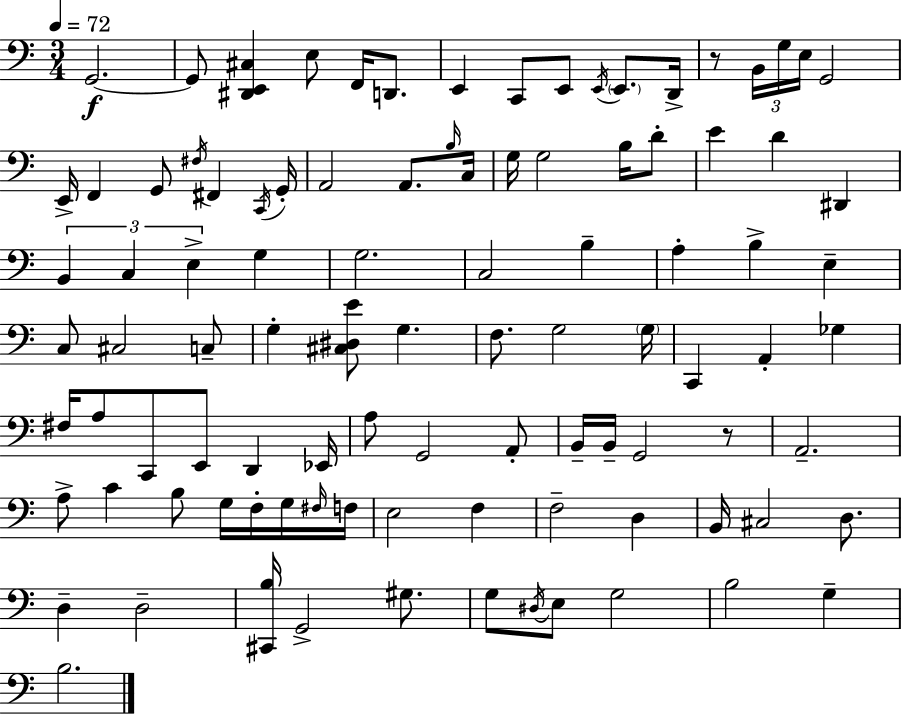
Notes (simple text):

G2/h. G2/e [D#2,E2,C#3]/q E3/e F2/s D2/e. E2/q C2/e E2/e {E2/s} E2/e. D2/s R/e 3(B2/s G3/s E3/s) G2/h E2/s F2/q G2/e {F#3/s} F#2/q {C2/s} G2/s A2/h A2/e. {B3/s} C3/s G3/s G3/h B3/s D4/e E4/q D4/q D#2/q 3(B2/q C3/q E3/q) G3/q G3/h. C3/h B3/q A3/q B3/q E3/q C3/e C#3/h C3/e G3/q [C#3,D#3,E4]/e G3/q. F3/e. G3/h G3/s C2/q A2/q Gb3/q F#3/s A3/e C2/e E2/e D2/q Eb2/s A3/e G2/h A2/e B2/s B2/s G2/h R/e A2/h. A3/e C4/q B3/e G3/s F3/s G3/s {F#3/s} F3/s E3/h F3/q F3/h D3/q B2/s C#3/h D3/e. D3/q D3/h [C#2,B3]/s G2/h G#3/e. G3/e {D#3/s} E3/e G3/h B3/h G3/q B3/h.